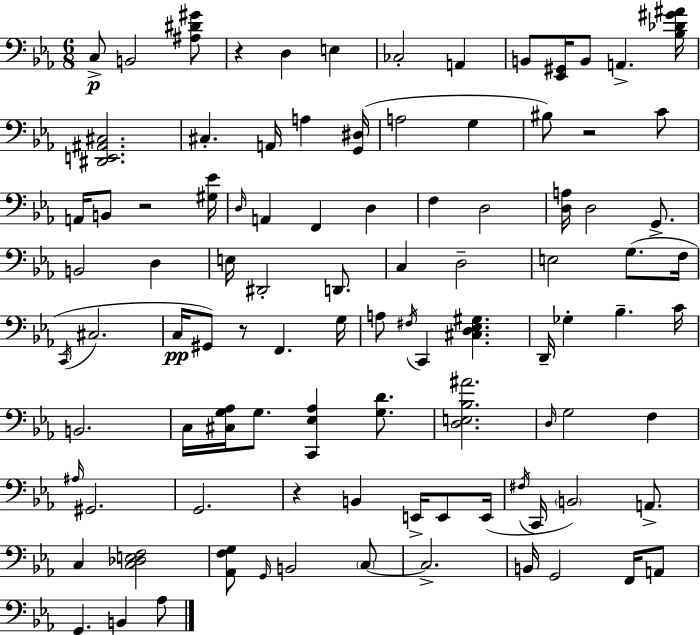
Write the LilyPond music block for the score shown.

{
  \clef bass
  \numericTimeSignature
  \time 6/8
  \key ees \major
  c8->\p b,2 <ais dis' gis'>8 | r4 d4 e4 | ces2-. a,4 | b,8 <ees, gis,>16 b,8 a,4.-> <bes des' gis' ais'>16 | \break <dis, e, ais, cis>2. | cis4.-. a,16 a4 <g, dis>16( | a2 g4 | bis8) r2 c'8 | \break a,16 b,8 r2 <gis ees'>16 | \grace { d16 } a,4 f,4 d4 | f4 d2 | <d a>16 d2 g,8.-> | \break b,2 d4 | e16 dis,2-. d,8. | c4 d2-- | e2 g8.( f16 | \break \acciaccatura { c,16 } cis2. | c16\pp gis,8) r8 f,4. g16 | a8 \acciaccatura { fis16 } c,4 <cis d ees gis>4. | d,16-- ges4-. bes4.-- c'16 | \break b,2. | c16 <cis g aes>16 g8. <c, ees aes>4 <g d'>8. | <d e bes ais'>2. | \grace { d16 } g2 f4 | \break \grace { ais16 } gis,2. | g,2. | r4 b,4 e,16-> e,8 e,16( | \acciaccatura { fis16 } c,16 \parenthesize b,2) a,8.-> | \break c4 <c des e f>2 | <aes, f g>8 \grace { g,16 } b,2 \parenthesize c8~ | c2.-> | b,16 g,2 f,16 a,8 | \break g,4. b,4 aes8 | \bar "|."
}